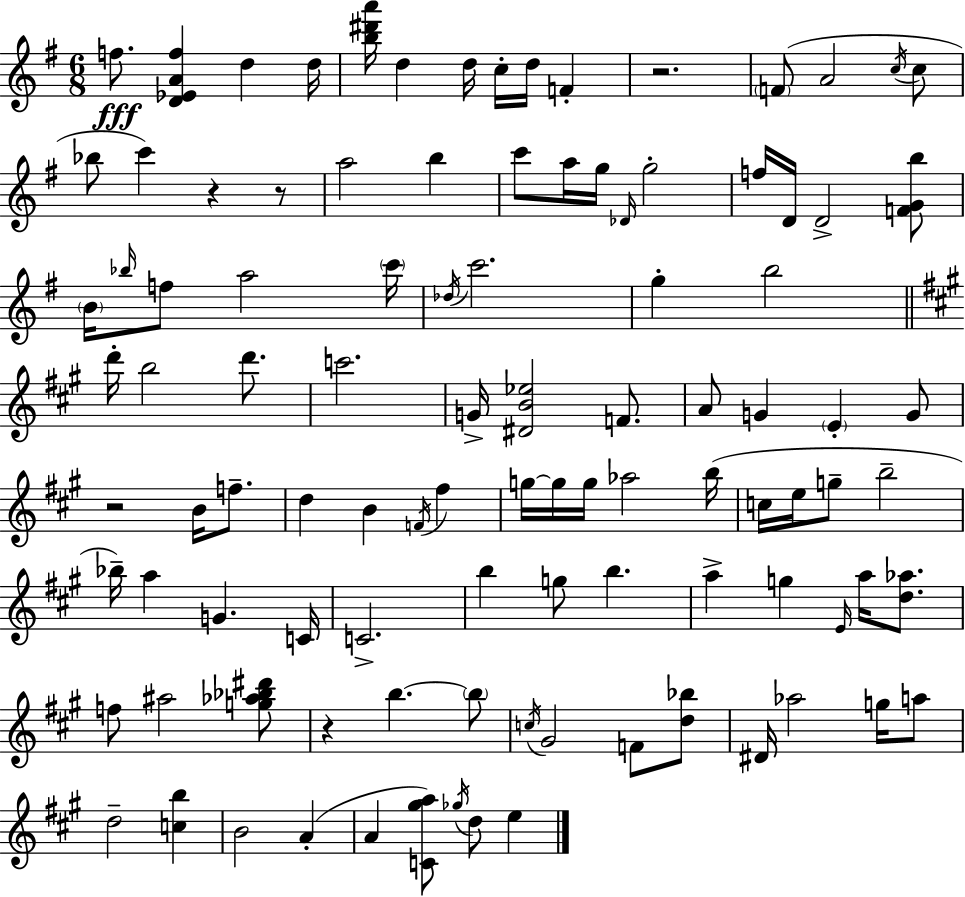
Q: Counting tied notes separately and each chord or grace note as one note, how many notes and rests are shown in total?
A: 102